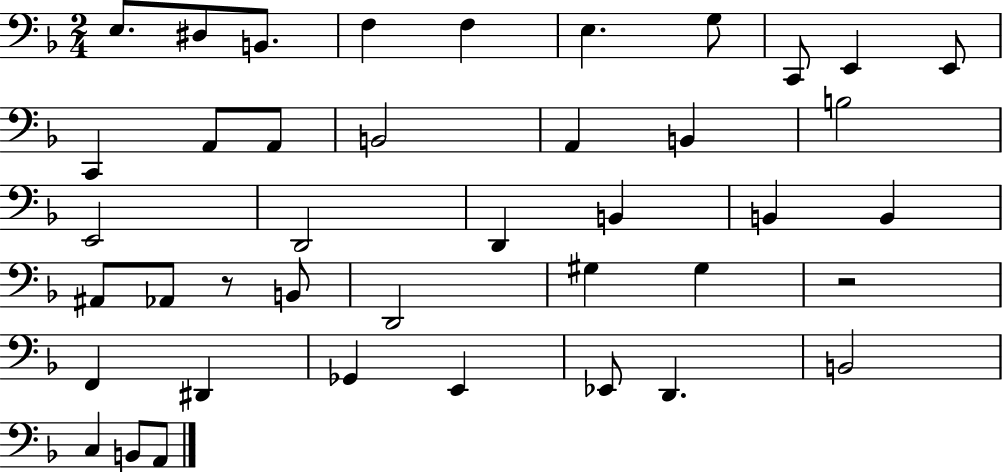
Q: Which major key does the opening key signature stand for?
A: F major